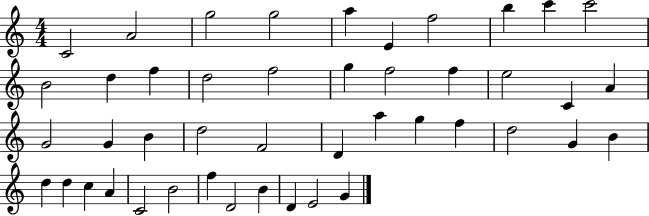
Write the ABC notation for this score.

X:1
T:
M:4/4
L:1/8
K:C
C4 A4 | g4 g4 | a2 E2 f4 | b2 c'2 c'4 |
B4 d2 f2 | d4 f4 | g2 f4 f2 | e4 C2 A2 |
G4 G2 B2 | d4 F4 | D2 a2 g2 f2 | d4 G2 B2 |
d2 d2 c2 A2 | C4 B4 | f2 D4 B2 | D2 E4 G2 |]